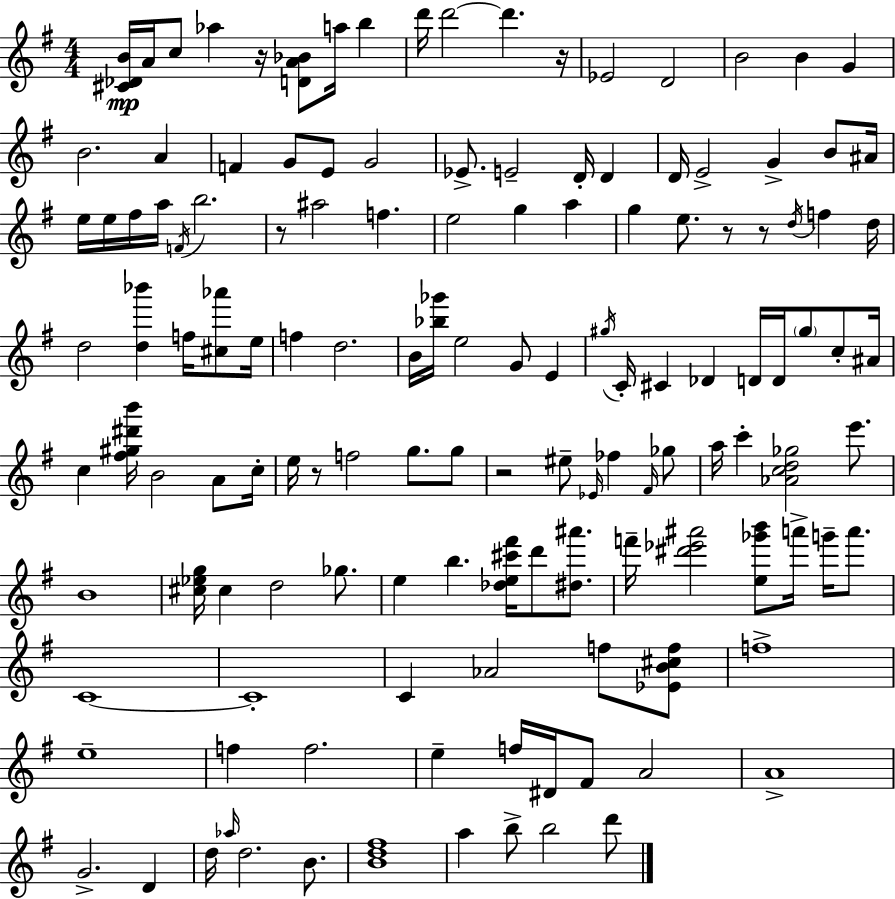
{
  \clef treble
  \numericTimeSignature
  \time 4/4
  \key g \major
  <cis' des' b'>16\mp a'16 c''8 aes''4 r16 <d' a' bes'>8 a''16 b''4 | d'''16 d'''2~ d'''4. r16 | ees'2 d'2 | b'2 b'4 g'4 | \break b'2. a'4 | f'4 g'8 e'8 g'2 | ees'8.-> e'2-- d'16-. d'4 | d'16 e'2-> g'4-> b'8 ais'16 | \break e''16 e''16 fis''16 a''16 \acciaccatura { f'16 } b''2. | r8 ais''2 f''4. | e''2 g''4 a''4 | g''4 e''8. r8 r8 \acciaccatura { d''16 } f''4 d''16 | \break d''2 <d'' bes'''>4 f''16 <cis'' aes'''>8 e''16 | f''4 d''2. | b'16 <bes'' ges'''>16 e''2 g'8 e'4 | \acciaccatura { gis''16 } c'16-. cis'4 des'4 d'16 d'16 \parenthesize gis''8 c''8-. ais'16 | \break c''4 <fis'' gis'' dis''' b'''>16 b'2 a'8 c''16-. | e''16 r8 f''2 g''8. g''8 | r2 eis''8-- \grace { ees'16 } fes''4 \grace { fis'16 } ges''8 | a''16 c'''4-. <aes' c'' d'' ges''>2 e'''8. | \break b'1 | <cis'' ees'' g''>16 cis''4 d''2 ges''8. | e''4 b''4. <des'' e'' cis''' fis'''>16 d'''8 <dis'' ais'''>8. | f'''16-- <dis''' ees''' ais'''>2 <e'' ges''' b'''>8 a'''16-> g'''16-- a'''8. | \break c'1~ | c'1-. | c'4 aes'2 f''8 <ees' b' cis'' f''>8 | f''1-> | \break e''1-- | f''4 f''2. | e''4-- f''16 dis'16 fis'8 a'2 | a'1-> | \break g'2.-> d'4 | d''16 \grace { aes''16 } d''2. b'8. | <b' d'' fis''>1 | a''4 b''8-> b''2 d'''8 | \break \bar "|."
}